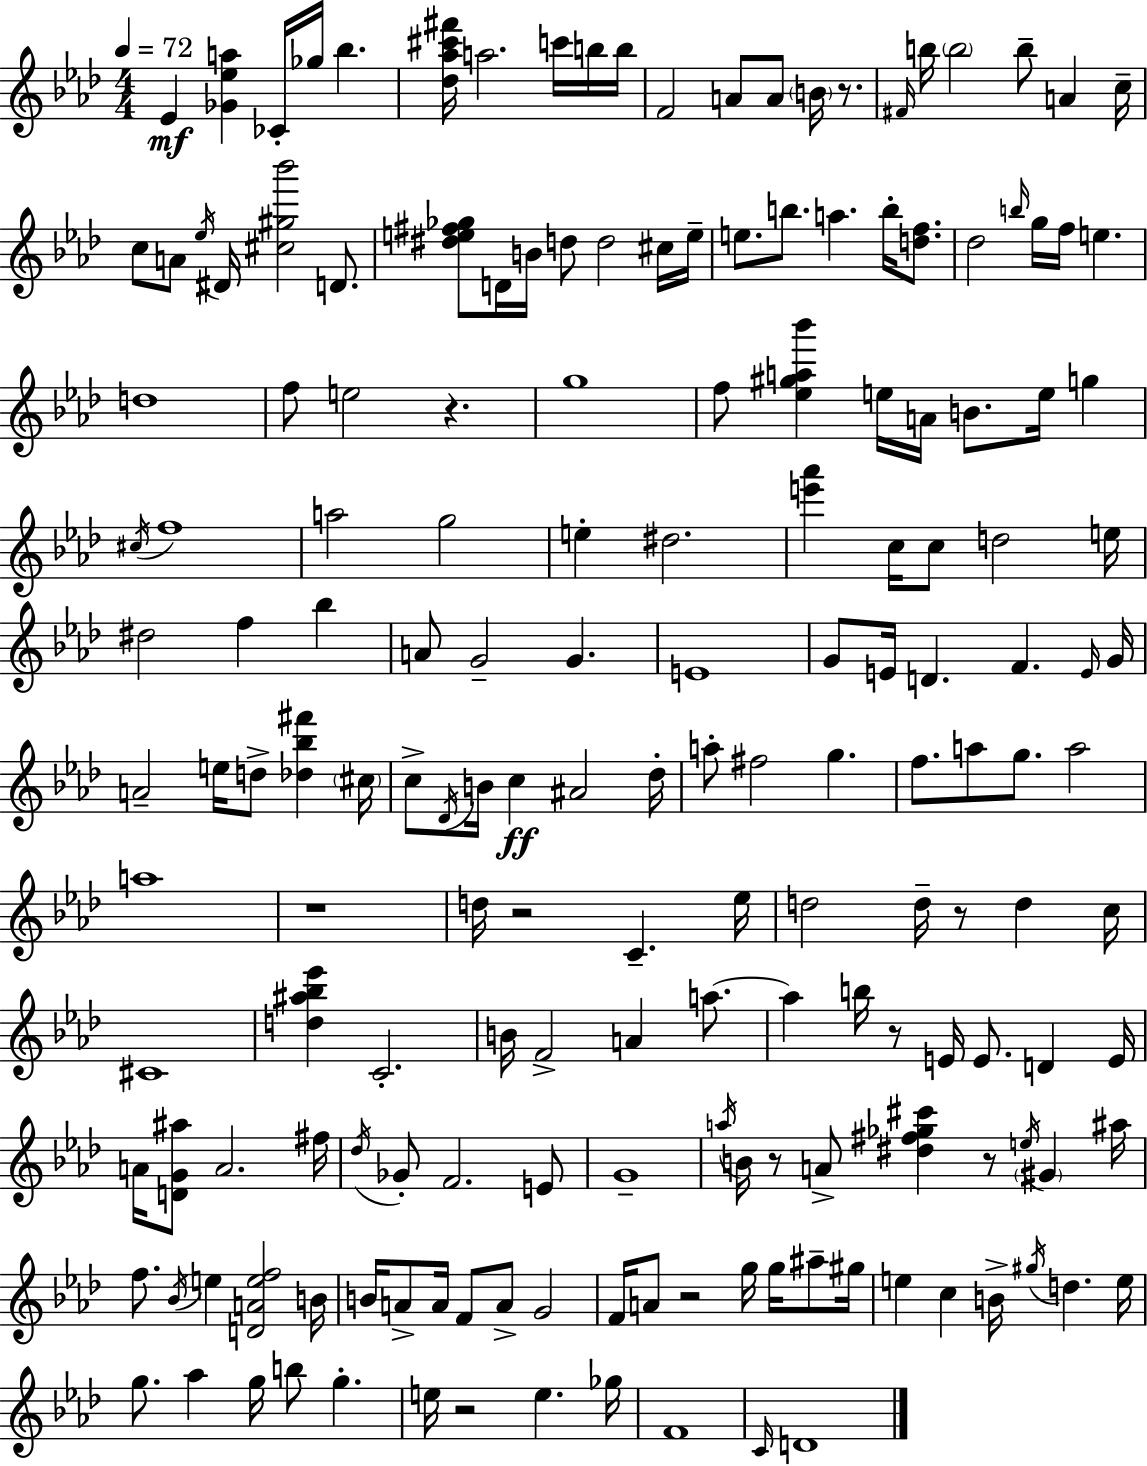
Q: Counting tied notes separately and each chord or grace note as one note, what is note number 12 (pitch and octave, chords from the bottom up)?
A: A4